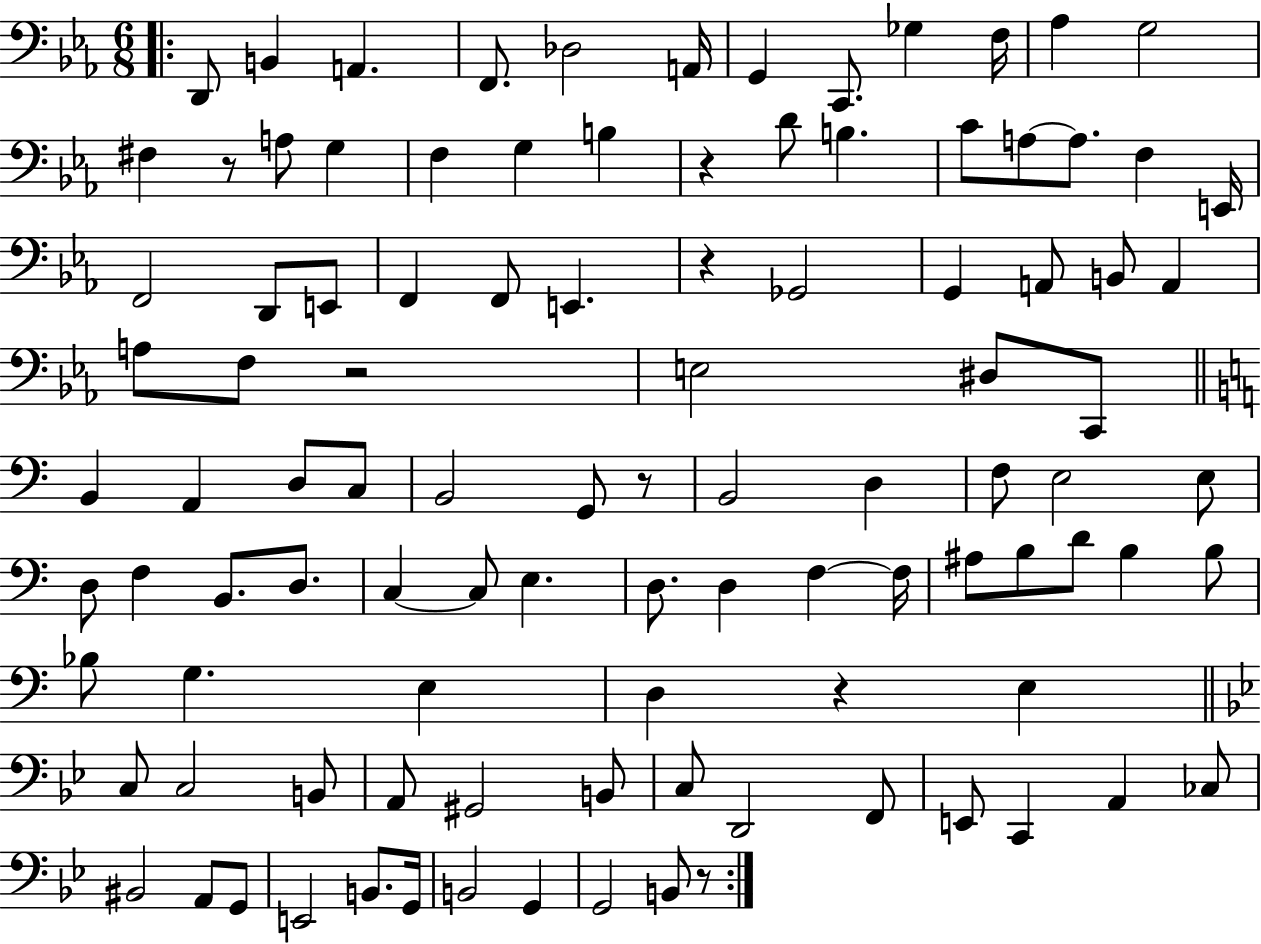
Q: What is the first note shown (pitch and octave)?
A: D2